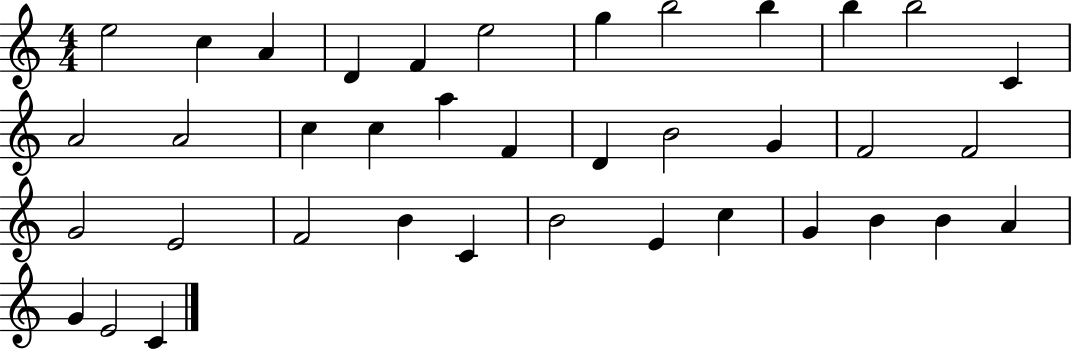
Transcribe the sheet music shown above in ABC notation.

X:1
T:
M:4/4
L:1/8
K:C
e4 c2 A2 | D2 F2 e4 | g2 b4 b2 | b2 b4 C2 |
A4 A4 | c2 c2 a2 F2 | D2 B4 G2 | F4 F4 |
G4 E4 | F4 B2 C2 | B4 E2 c2 | G2 B2 B2 A2 |
G2 E4 C2 |]